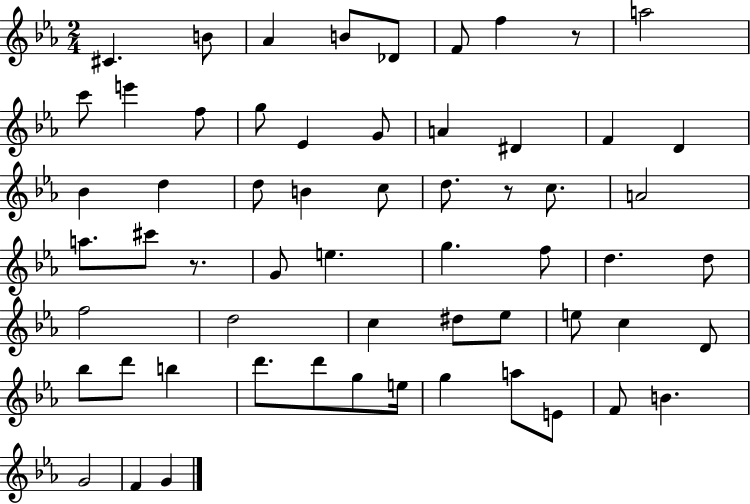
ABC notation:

X:1
T:
M:2/4
L:1/8
K:Eb
^C3 =B | A2 =B _D | F f2 z | =a4 |
c' =e'2 f | g E2 G | =A2 ^D2 | F2 D2 |
B2 d2 | d =B2 c | d3/2 z c3/2 | =A4 |
=a3/2 ^c' z3/2 | G =e3 | g3 f | d3 d |
f4 | d4 | c2 ^d e | =e c2 D |
b d' =b2 | d'3/2 d' g =e/2 | g2 =a =E | F =B3 |
G4 | F2 G2 |]